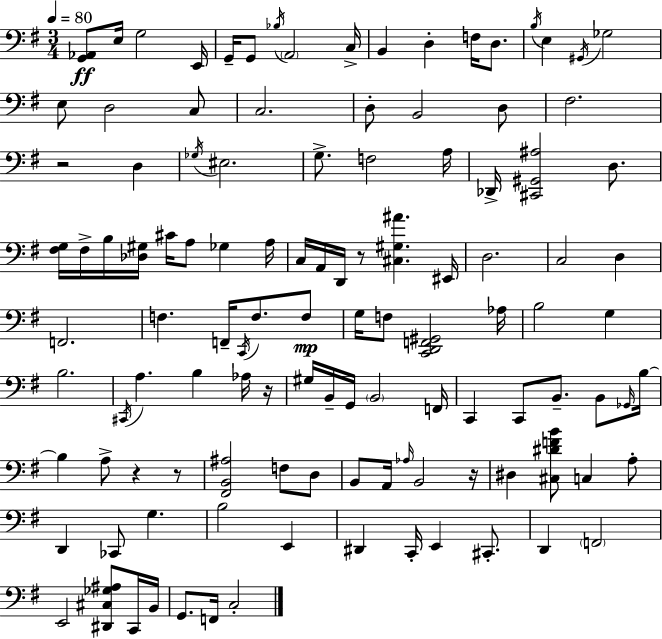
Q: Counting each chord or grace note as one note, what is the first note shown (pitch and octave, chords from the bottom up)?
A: [G2,Ab2]